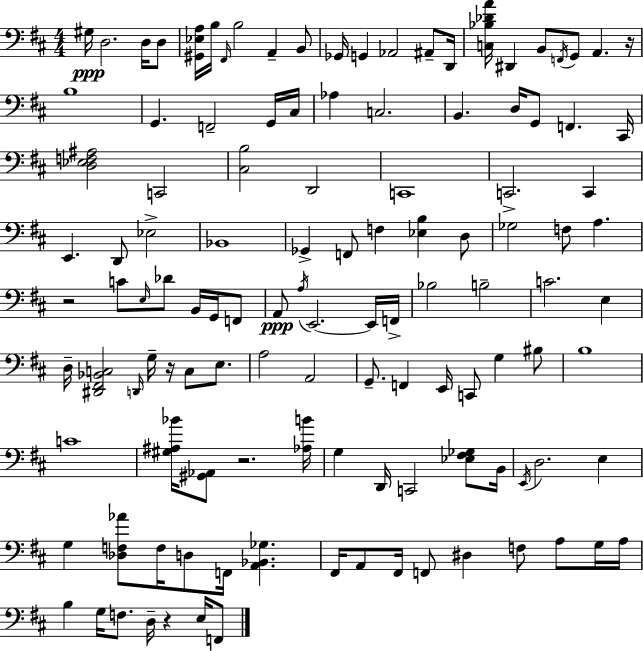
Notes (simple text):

G#3/s D3/h. D3/s D3/e [G#2,Eb3,A3]/s B3/s {F#2/s} B3/h A2/q B2/e Gb2/s G2/q Ab2/h A#2/e D2/s [C3,Bb3,Db4,A4]/s D#2/q B2/e {F2/s} G2/e A2/q. R/s B3/w G2/q. F2/h G2/s C#3/s Ab3/q C3/h. B2/q. D3/s G2/e F2/q. C#2/s [D3,Eb3,F3,A#3]/h C2/h [C#3,B3]/h D2/h C2/w C2/h. C2/q E2/q. D2/e Eb3/h Bb2/w Gb2/q F2/e F3/q [Eb3,B3]/q D3/e Gb3/h F3/e A3/q. R/h C4/e {E3/s} Db4/e B2/s G2/s F2/e A2/e {A3/s} E2/h. E2/s F2/s Bb3/h B3/h C4/h. E3/q D3/s [D#2,F#2,Bb2,C3]/h {D2/s} G3/s R/s C3/e E3/e. A3/h A2/h G2/e. F2/q E2/s C2/e G3/q B#3/e B3/w C4/w [G#3,A#3,Bb4]/s [G#2,Ab2]/e R/h. [Ab3,B4]/s G3/q D2/s C2/h [Eb3,F#3,Gb3]/e B2/s {E2/s} D3/h. E3/q G3/q [Db3,F3,Ab4]/e F3/s D3/e F2/s [A2,Bb2,Gb3]/q. F#2/s A2/e F#2/s F2/e D#3/q F3/e A3/e G3/s A3/s B3/q G3/s F3/e. D3/s R/q E3/s F2/e